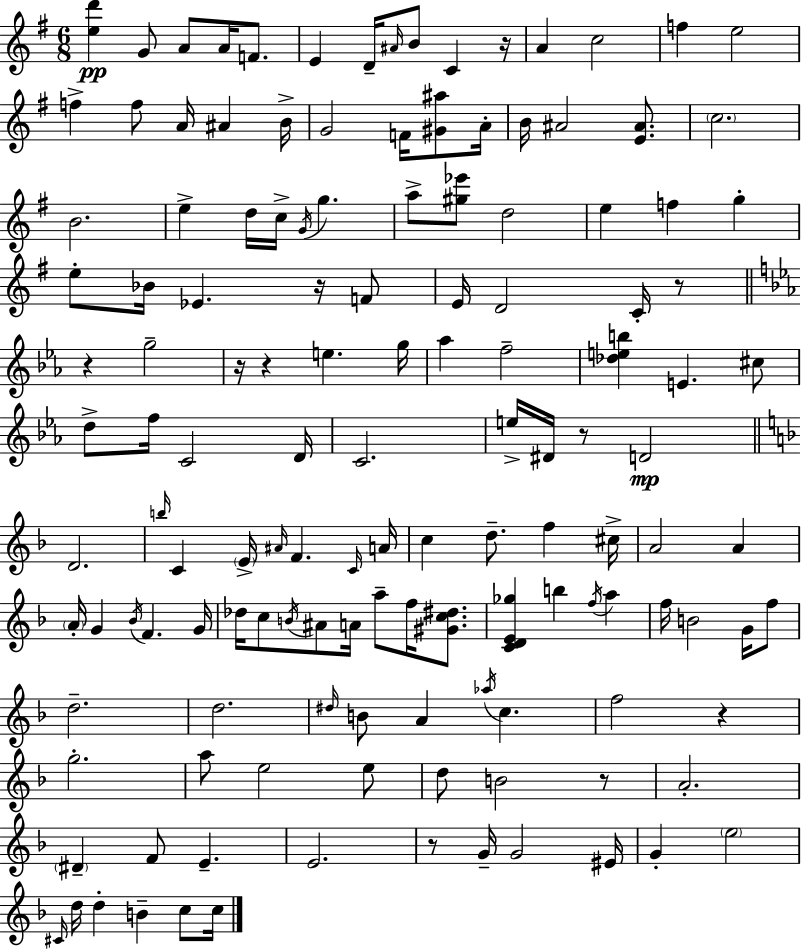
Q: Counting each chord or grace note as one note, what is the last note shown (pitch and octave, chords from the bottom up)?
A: C5